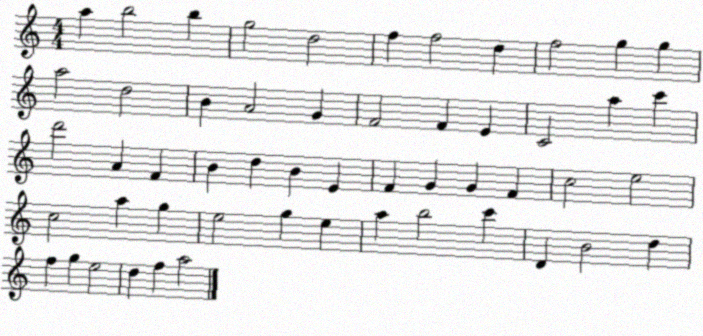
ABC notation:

X:1
T:
M:4/4
L:1/8
K:C
a2 b4 b2 | g4 d4 | f2 f4 d2 | f4 g2 g2 |
a4 d4 | B2 A4 G2 | F4 F2 E2 | C4 a2 c'2 |
d'4 A2 F2 | B2 d2 B2 E2 | F2 G2 G2 F2 | c4 e4 |
c4 a2 g2 | e4 g2 e2 | a2 b4 c'2 | D2 B4 d2 |
f2 g2 e4 | d2 f2 a4 |]